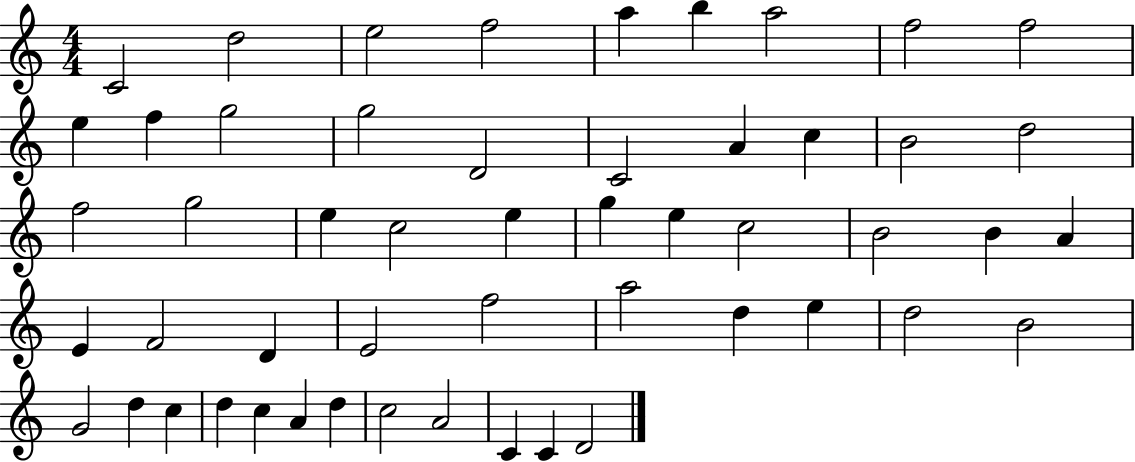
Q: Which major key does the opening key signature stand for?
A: C major